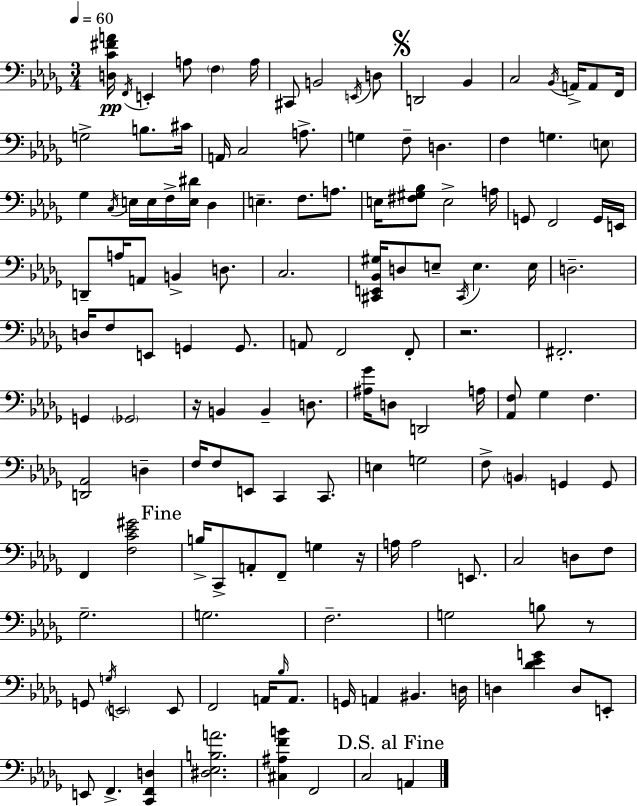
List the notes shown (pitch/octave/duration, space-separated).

[D3,C4,F#4,A4]/s {F2/s} E2/q A3/e F3/q A3/s C#2/e B2/h {E2/s} D3/e D2/h Bb2/q C3/h {Bb2/s} A2/s A2/e F2/s G3/h B3/e. C#4/s A2/s C3/h A3/e. G3/q F3/e D3/q. F3/q G3/q. E3/e Gb3/q {C3/s} E3/s E3/s F3/s [E3,D#4]/s Db3/q E3/q. F3/e. A3/e. E3/s [F#3,G#3,Bb3]/e E3/h A3/s G2/e F2/h G2/s E2/s D2/e A3/s A2/e B2/q D3/e. C3/h. [C#2,E2,Bb2,G#3]/s D3/e E3/e {C#2/s} E3/q. E3/s D3/h. D3/s F3/e E2/e G2/q G2/e. A2/e F2/h F2/e R/h. F#2/h. G2/q Gb2/h R/s B2/q B2/q D3/e. [A#3,Gb4]/s D3/e D2/h A3/s [Ab2,F3]/e Gb3/q F3/q. [D2,Ab2]/h D3/q F3/s F3/e E2/e C2/q C2/e. E3/q G3/h F3/e B2/q G2/q G2/e F2/q [F3,C4,Eb4,G#4]/h B3/s C2/e A2/e F2/e G3/q R/s A3/s A3/h E2/e. C3/h D3/e F3/e Gb3/h. G3/h. F3/h. G3/h B3/e R/e G2/e {G3/s} E2/h E2/e F2/h A2/s {Bb3/s} A2/e. G2/s A2/q B#2/q. D3/s D3/q [Db4,Eb4,G4]/q D3/e E2/e E2/e F2/q. [C2,F2,D3]/q [D#3,Eb3,B3,A4]/h. [C#3,A#3,F4,B4]/q F2/h C3/h A2/q